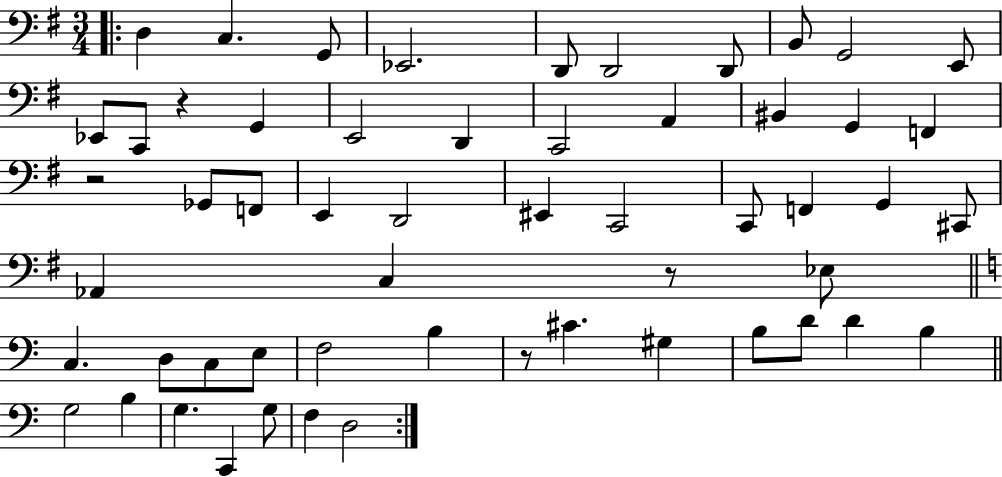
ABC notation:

X:1
T:
M:3/4
L:1/8
K:G clef=bass
|: D,2 C,3 G,, | _E,,6 | D,, D,,4 D,, | B,, G,,4 E,, |
_E,, C,, z2 G,,2 | E,,4 D,,2 | C,,4 A,,2 | ^B,,2 G,,2 =F,,2 |
z4 _G,, =F,, | E,,2 D,,4 | ^E,,2 C,,4 | C,, =F,,2 G,,2 ^C,, |
_A,,2 C,2 z _E, ||
K:C clef=bass
C,3 D, C, E, | F,4 B,2 | z ^C3 ^G,2 | B, D D2 B,2 ||
K:C clef=bass
G,4 B,2 | G,3 C,,2 G, | F,2 D,4 :|